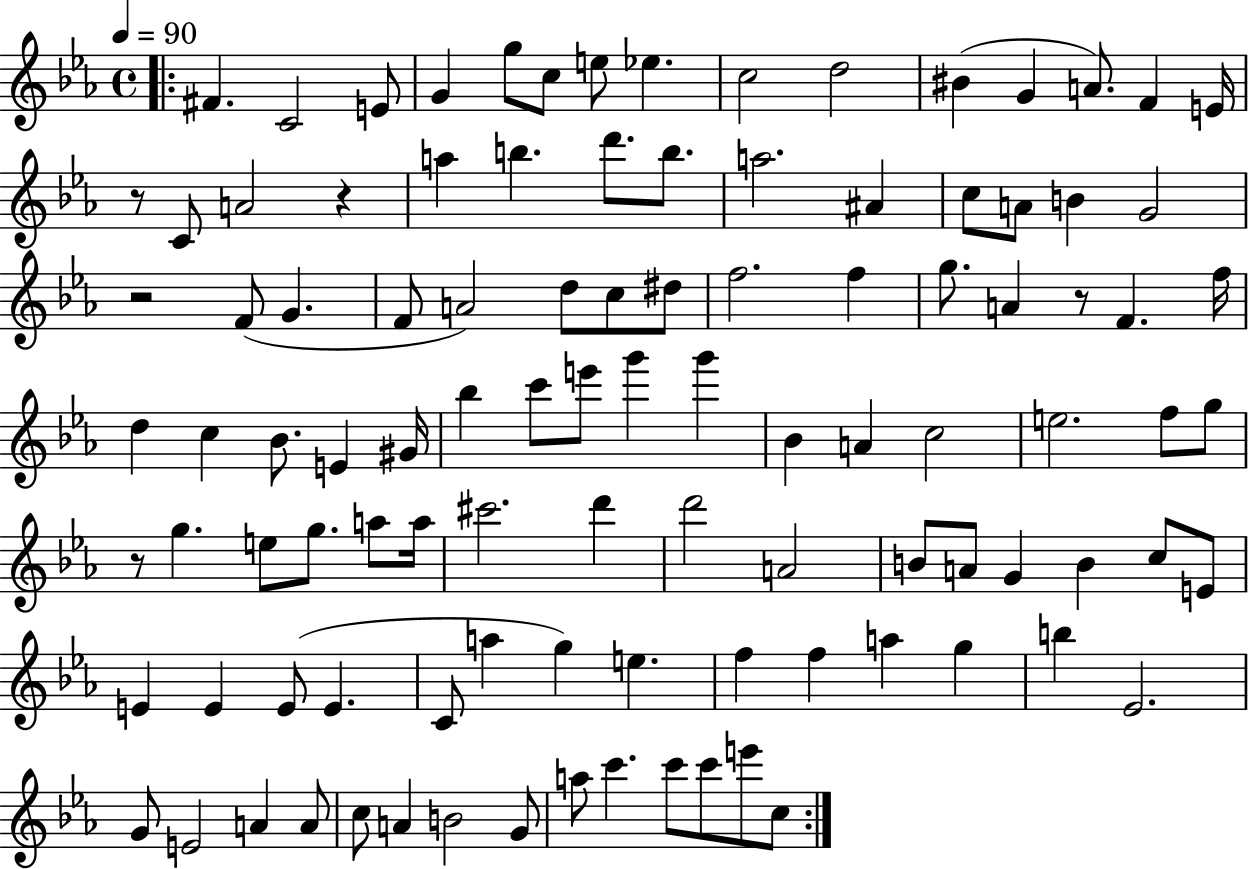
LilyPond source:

{
  \clef treble
  \time 4/4
  \defaultTimeSignature
  \key ees \major
  \tempo 4 = 90
  \repeat volta 2 { \bar ".|:" fis'4. c'2 e'8 | g'4 g''8 c''8 e''8 ees''4. | c''2 d''2 | bis'4( g'4 a'8.) f'4 e'16 | \break r8 c'8 a'2 r4 | a''4 b''4. d'''8. b''8. | a''2. ais'4 | c''8 a'8 b'4 g'2 | \break r2 f'8( g'4. | f'8 a'2) d''8 c''8 dis''8 | f''2. f''4 | g''8. a'4 r8 f'4. f''16 | \break d''4 c''4 bes'8. e'4 gis'16 | bes''4 c'''8 e'''8 g'''4 g'''4 | bes'4 a'4 c''2 | e''2. f''8 g''8 | \break r8 g''4. e''8 g''8. a''8 a''16 | cis'''2. d'''4 | d'''2 a'2 | b'8 a'8 g'4 b'4 c''8 e'8 | \break e'4 e'4 e'8( e'4. | c'8 a''4 g''4) e''4. | f''4 f''4 a''4 g''4 | b''4 ees'2. | \break g'8 e'2 a'4 a'8 | c''8 a'4 b'2 g'8 | a''8 c'''4. c'''8 c'''8 e'''8 c''8 | }
}